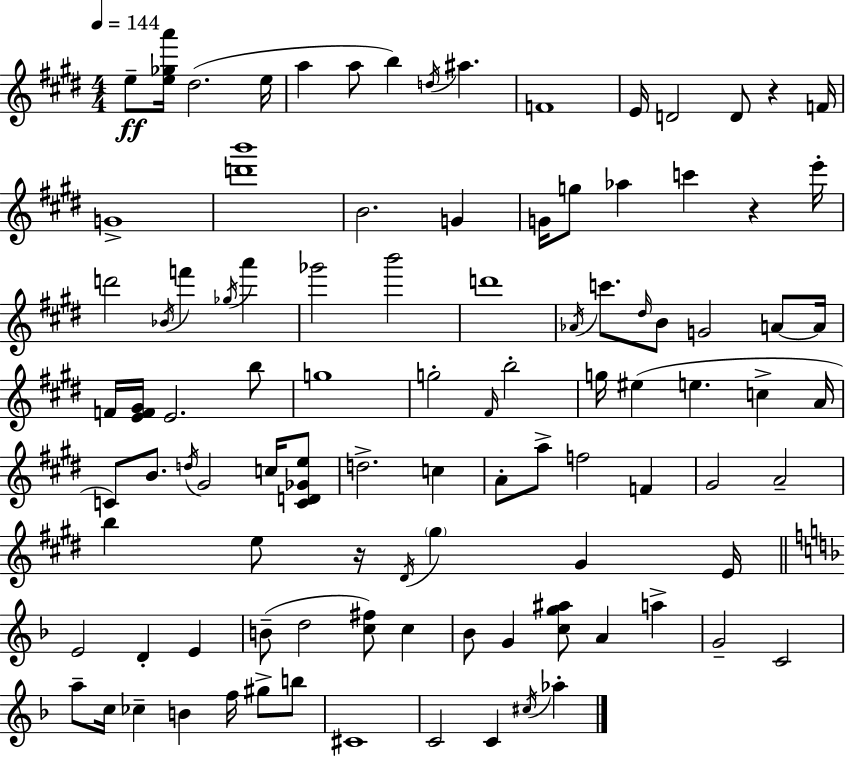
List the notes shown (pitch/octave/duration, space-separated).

E5/e [E5,Gb5,A6]/s D#5/h. E5/s A5/q A5/e B5/q {D5/s} A#5/q. F4/w E4/s D4/h D4/e R/q F4/s G4/w [D6,B6]/w B4/h. G4/q G4/s G5/e Ab5/q C6/q R/q E6/s D6/h {Bb4/s} F6/q {Gb5/s} A6/q Gb6/h B6/h D6/w {Ab4/s} C6/e. {D#5/s} B4/e G4/h A4/e A4/s F4/s [E4,F4,G#4]/s E4/h. B5/e G5/w G5/h {F#4/s} B5/h G5/s E#5/q E5/q. C5/q A4/s C4/e B4/e. {D5/s} G#4/h C5/s [C4,D4,Gb4,E5]/e D5/h. C5/q A4/e A5/e F5/h F4/q G#4/h A4/h B5/q E5/e R/s {D#4/s} G#5/q G#4/q E4/s E4/h D4/q E4/q B4/e D5/h [C5,F#5]/e C5/q Bb4/e G4/q [C5,G5,A#5]/e A4/q A5/q G4/h C4/h A5/e C5/s Cb5/q B4/q F5/s G#5/e B5/e C#4/w C4/h C4/q {C#5/s} Ab5/q